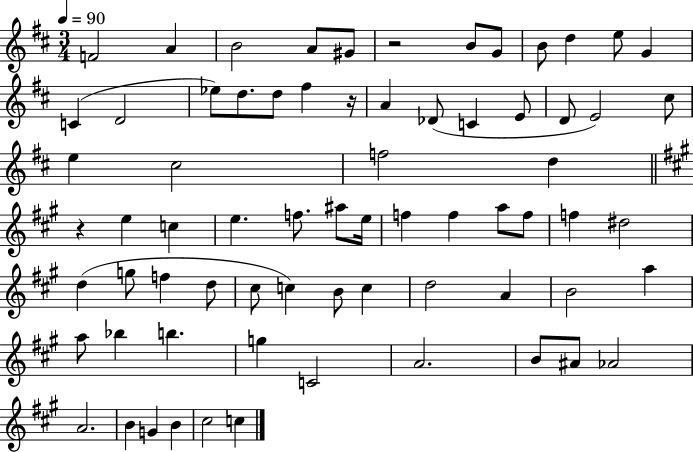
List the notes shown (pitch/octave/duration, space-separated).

F4/h A4/q B4/h A4/e G#4/e R/h B4/e G4/e B4/e D5/q E5/e G4/q C4/q D4/h Eb5/e D5/e. D5/e F#5/q R/s A4/q Db4/e C4/q E4/e D4/e E4/h C#5/e E5/q C#5/h F5/h D5/q R/q E5/q C5/q E5/q. F5/e. A#5/e E5/s F5/q F5/q A5/e F5/e F5/q D#5/h D5/q G5/e F5/q D5/e C#5/e C5/q B4/e C5/q D5/h A4/q B4/h A5/q A5/e Bb5/q B5/q. G5/q C4/h A4/h. B4/e A#4/e Ab4/h A4/h. B4/q G4/q B4/q C#5/h C5/q